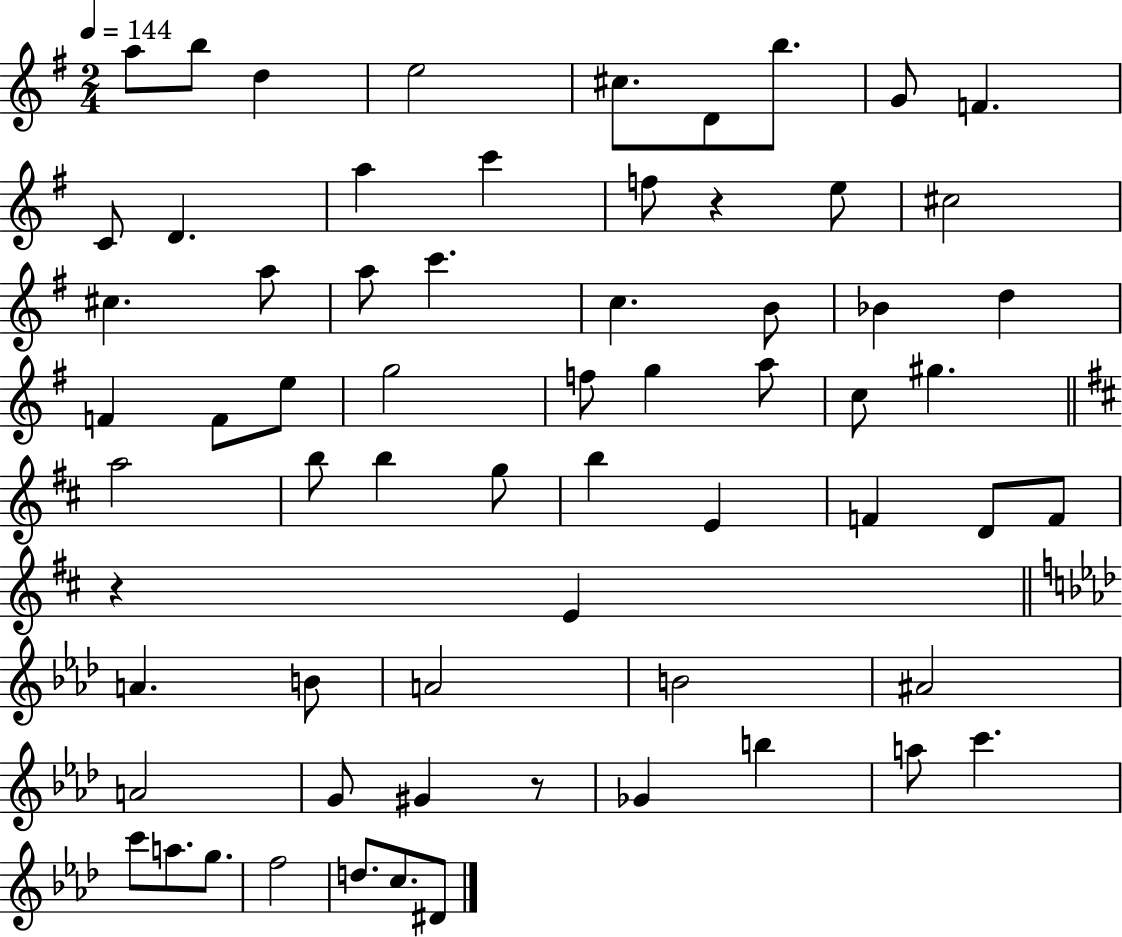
A5/e B5/e D5/q E5/h C#5/e. D4/e B5/e. G4/e F4/q. C4/e D4/q. A5/q C6/q F5/e R/q E5/e C#5/h C#5/q. A5/e A5/e C6/q. C5/q. B4/e Bb4/q D5/q F4/q F4/e E5/e G5/h F5/e G5/q A5/e C5/e G#5/q. A5/h B5/e B5/q G5/e B5/q E4/q F4/q D4/e F4/e R/q E4/q A4/q. B4/e A4/h B4/h A#4/h A4/h G4/e G#4/q R/e Gb4/q B5/q A5/e C6/q. C6/e A5/e. G5/e. F5/h D5/e. C5/e. D#4/e